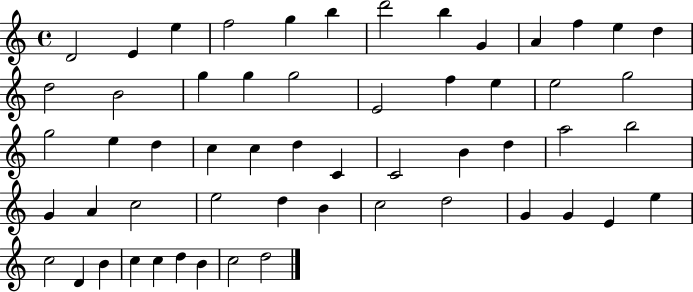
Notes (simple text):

D4/h E4/q E5/q F5/h G5/q B5/q D6/h B5/q G4/q A4/q F5/q E5/q D5/q D5/h B4/h G5/q G5/q G5/h E4/h F5/q E5/q E5/h G5/h G5/h E5/q D5/q C5/q C5/q D5/q C4/q C4/h B4/q D5/q A5/h B5/h G4/q A4/q C5/h E5/h D5/q B4/q C5/h D5/h G4/q G4/q E4/q E5/q C5/h D4/q B4/q C5/q C5/q D5/q B4/q C5/h D5/h